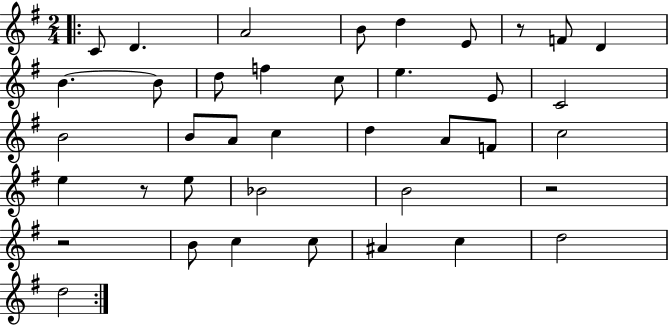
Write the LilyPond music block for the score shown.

{
  \clef treble
  \numericTimeSignature
  \time 2/4
  \key g \major
  \repeat volta 2 { \bar ".|:" c'8 d'4. | a'2 | b'8 d''4 e'8 | r8 f'8 d'4 | \break b'4.~ b'8 | d''8 f''4 c''8 | e''4. e'8 | c'2 | \break b'2 | b'8 a'8 c''4 | d''4 a'8 f'8 | c''2 | \break e''4 r8 e''8 | bes'2 | b'2 | r2 | \break r2 | b'8 c''4 c''8 | ais'4 c''4 | d''2 | \break d''2 | }
}